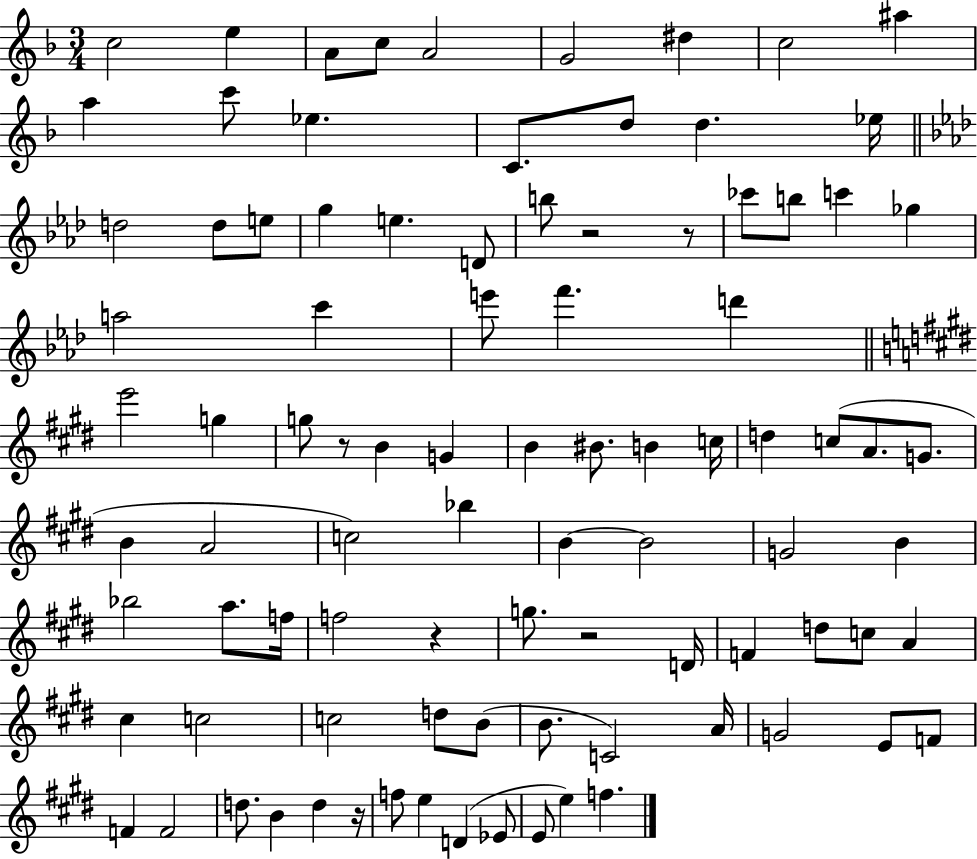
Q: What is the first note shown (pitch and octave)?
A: C5